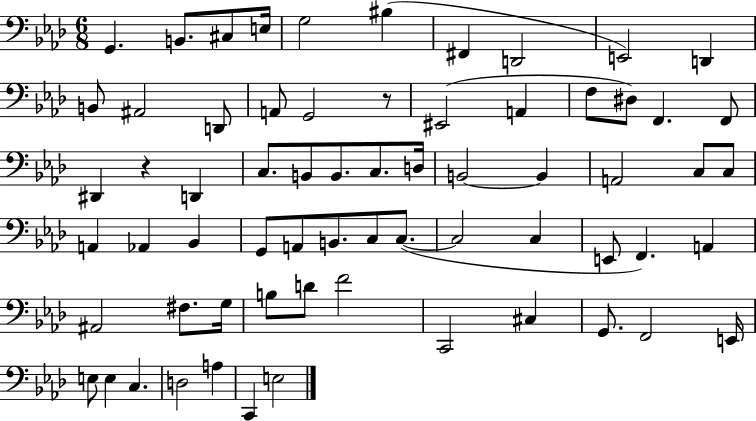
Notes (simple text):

G2/q. B2/e. C#3/e E3/s G3/h B#3/q F#2/q D2/h E2/h D2/q B2/e A#2/h D2/e A2/e G2/h R/e E#2/h A2/q F3/e D#3/e F2/q. F2/e D#2/q R/q D2/q C3/e. B2/e B2/e. C3/e. D3/s B2/h B2/q A2/h C3/e C3/e A2/q Ab2/q Bb2/q G2/e A2/e B2/e. C3/e C3/e. C3/h C3/q E2/e F2/q. A2/q A#2/h F#3/e. G3/s B3/e D4/e F4/h C2/h C#3/q G2/e. F2/h E2/s E3/e E3/q C3/q. D3/h A3/q C2/q E3/h